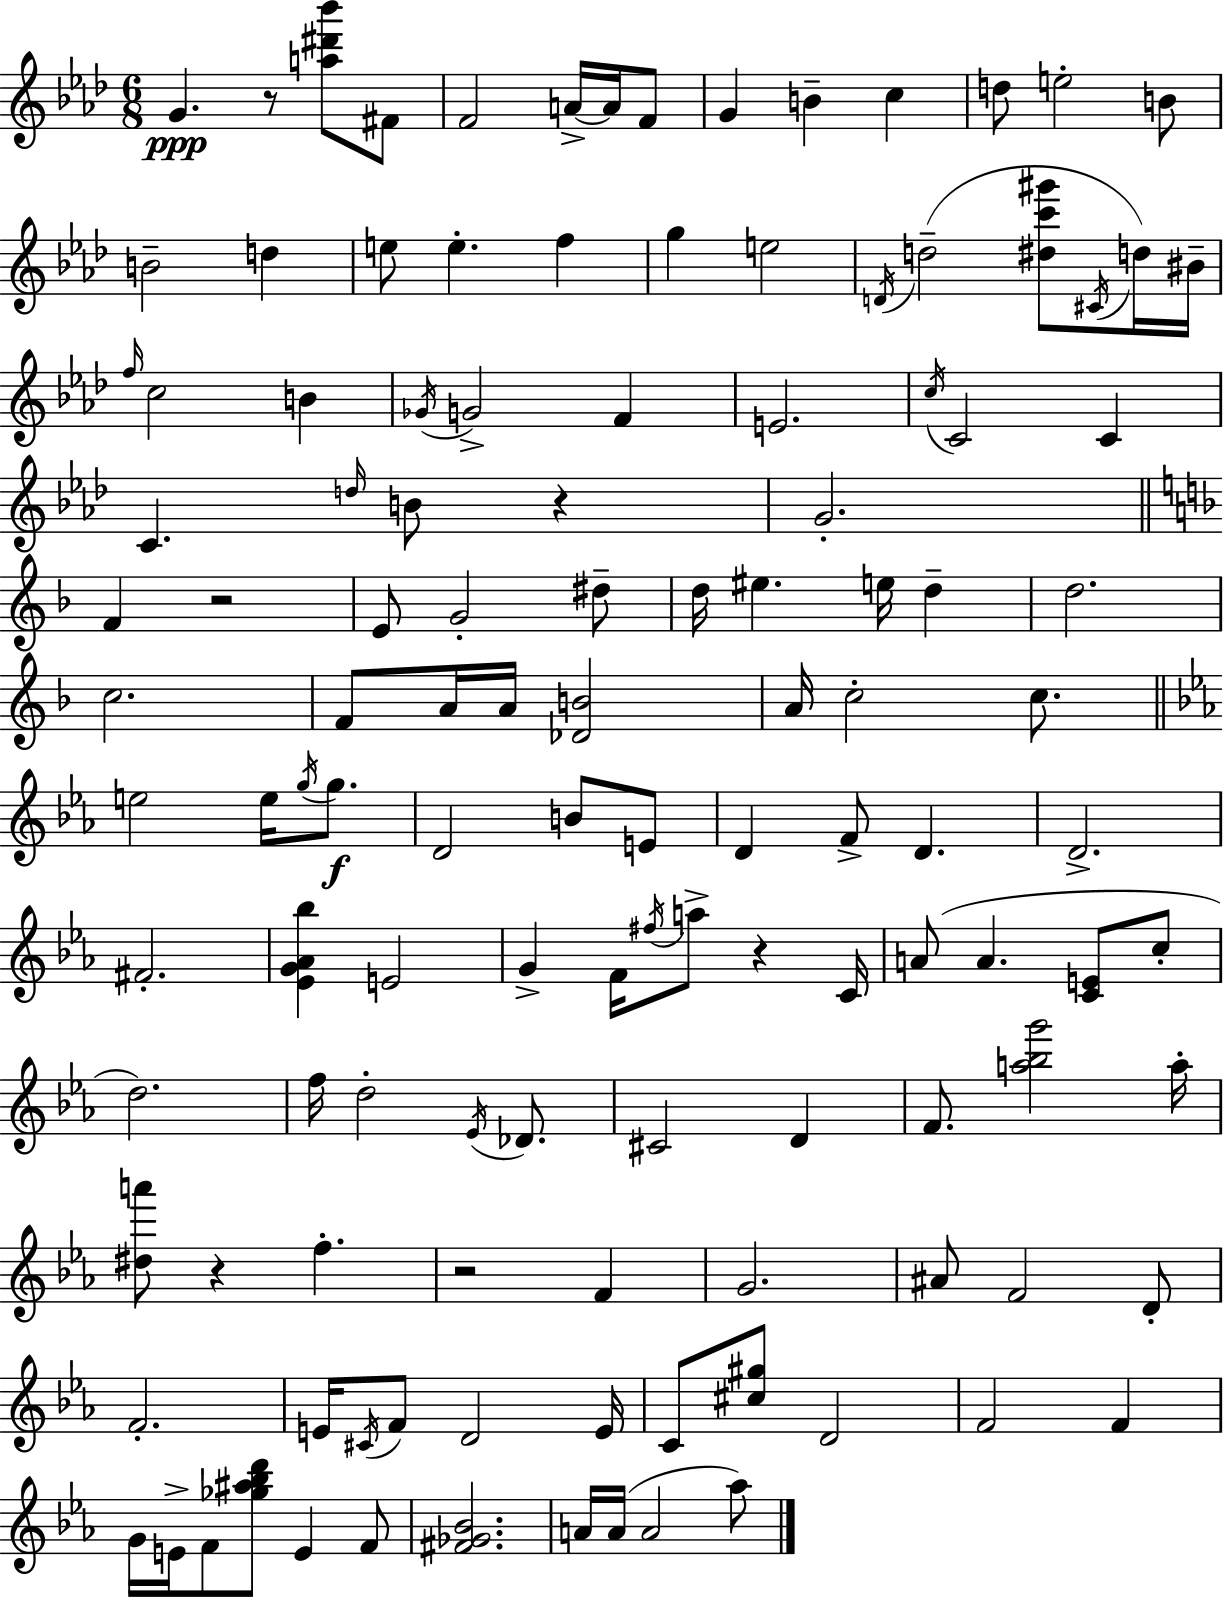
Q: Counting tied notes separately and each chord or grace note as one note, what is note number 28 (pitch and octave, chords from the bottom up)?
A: C5